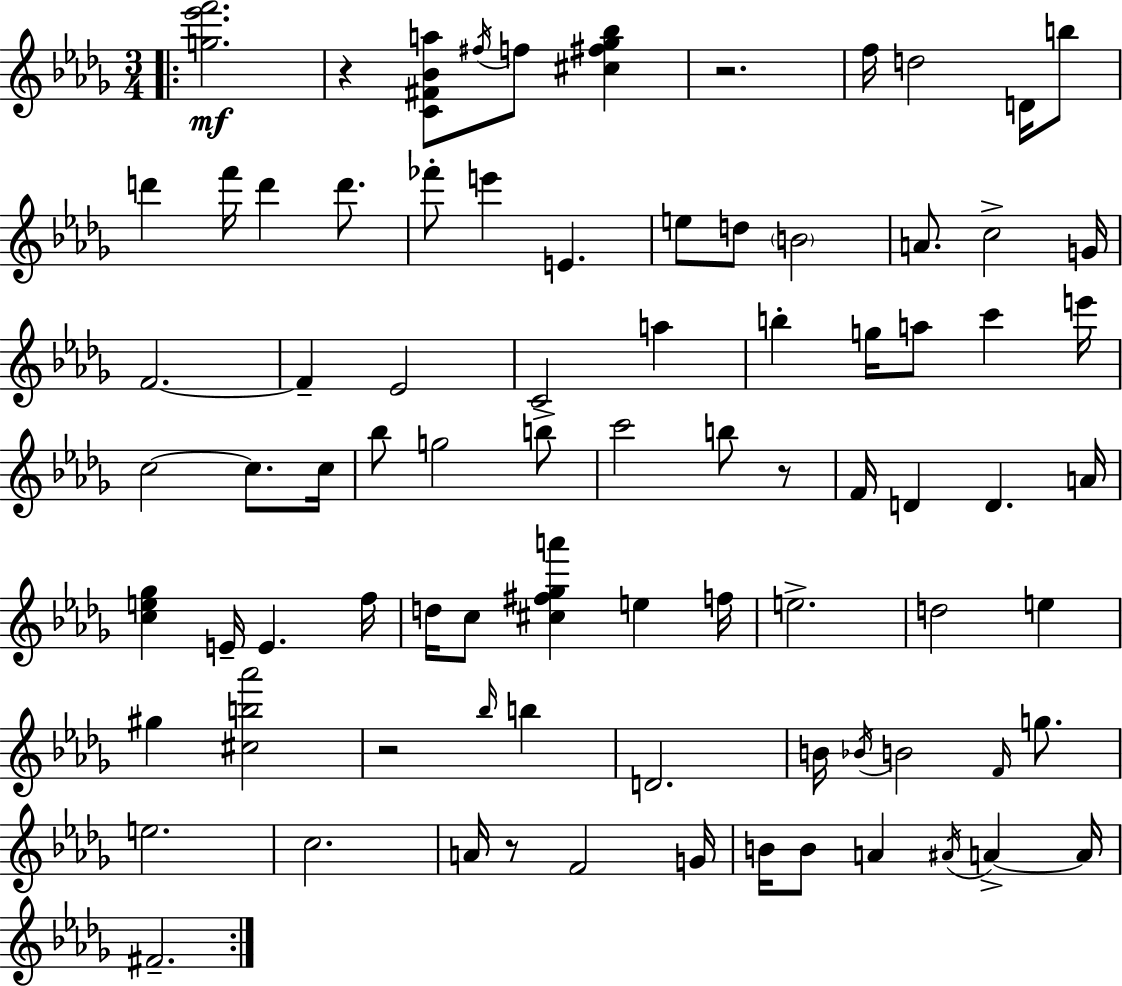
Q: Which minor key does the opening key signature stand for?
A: Bb minor